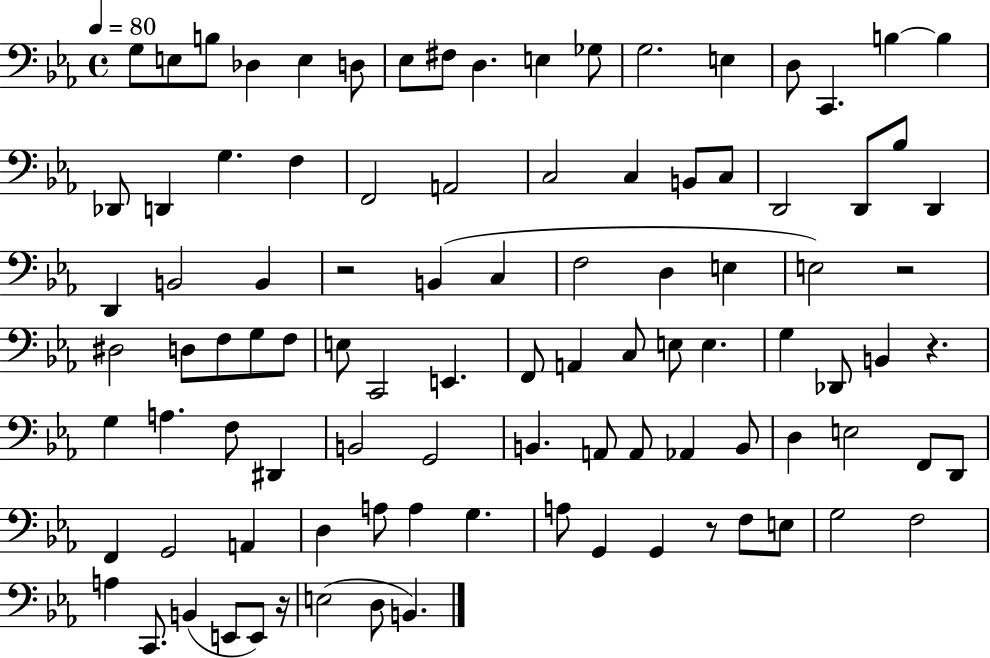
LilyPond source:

{
  \clef bass
  \time 4/4
  \defaultTimeSignature
  \key ees \major
  \tempo 4 = 80
  g8 e8 b8 des4 e4 d8 | ees8 fis8 d4. e4 ges8 | g2. e4 | d8 c,4. b4~ b4 | \break des,8 d,4 g4. f4 | f,2 a,2 | c2 c4 b,8 c8 | d,2 d,8 bes8 d,4 | \break d,4 b,2 b,4 | r2 b,4( c4 | f2 d4 e4 | e2) r2 | \break dis2 d8 f8 g8 f8 | e8 c,2 e,4. | f,8 a,4 c8 e8 e4. | g4 des,8 b,4 r4. | \break g4 a4. f8 dis,4 | b,2 g,2 | b,4. a,8 a,8 aes,4 b,8 | d4 e2 f,8 d,8 | \break f,4 g,2 a,4 | d4 a8 a4 g4. | a8 g,4 g,4 r8 f8 e8 | g2 f2 | \break a4 c,8. b,4( e,8 e,8) r16 | e2( d8 b,4.) | \bar "|."
}